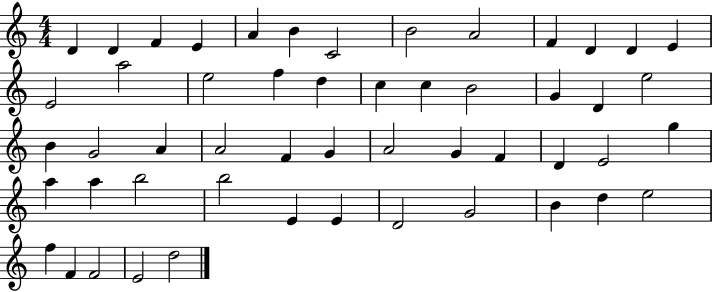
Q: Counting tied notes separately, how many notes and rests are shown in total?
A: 52